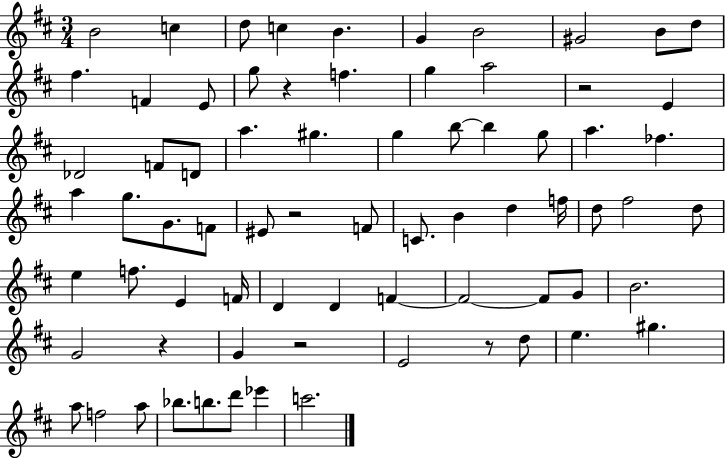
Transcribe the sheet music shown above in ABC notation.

X:1
T:
M:3/4
L:1/8
K:D
B4 =c2 | d =c2 B3 | G2 B4 | ^G4 B d |
f3 =F2 E | g z2 =f3 | g2 a4 | z4 E2 |
_D4 =F =D | a3 ^g3 | g2 b- b2 g | a3 _f3 |
a2 g3/2 G3/2 =F | ^E z4 =F | =C3/2 B2 d2 =f/2 | d f4 d |
e2 =f3/2 E2 =F/2 | D2 D2 =F2- | =F4- =F G | B6 |
G4 z2 | G2 z4 | E4 z d | e3 ^g3 |
a =f4 a | _b3/2 =b3/2 d' _e'2 | =c'6 |]